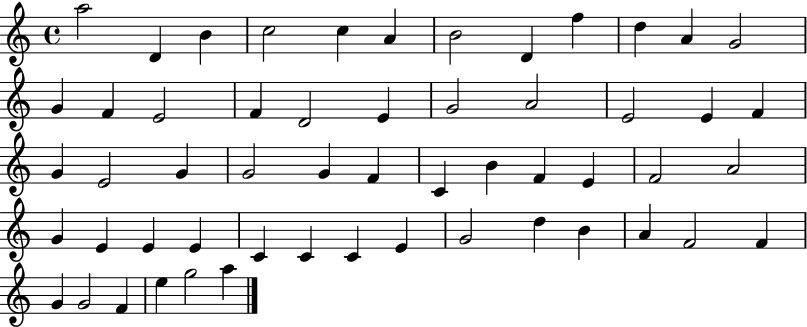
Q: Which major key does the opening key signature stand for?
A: C major